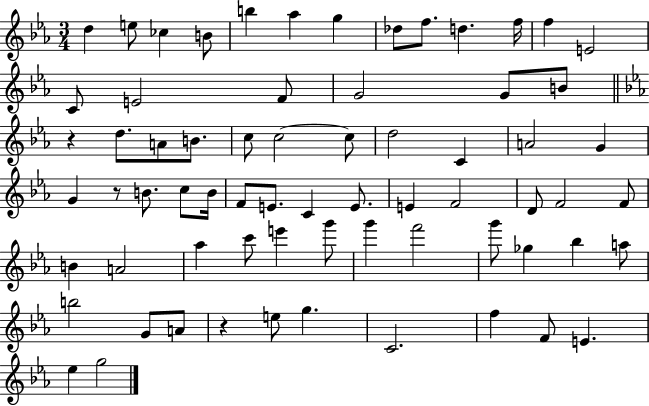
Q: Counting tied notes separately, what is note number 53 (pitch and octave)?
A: Bb5